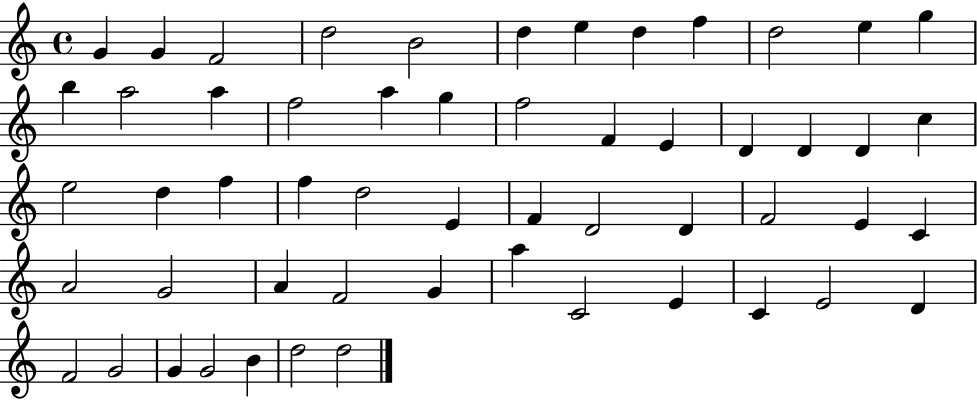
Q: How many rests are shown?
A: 0